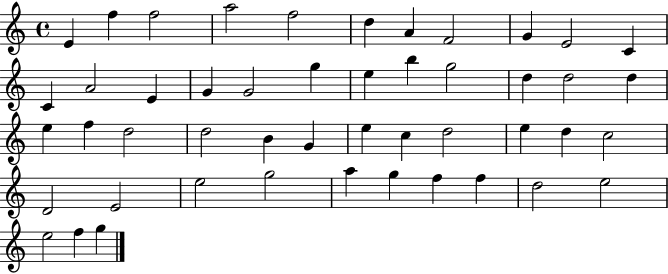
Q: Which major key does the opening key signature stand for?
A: C major